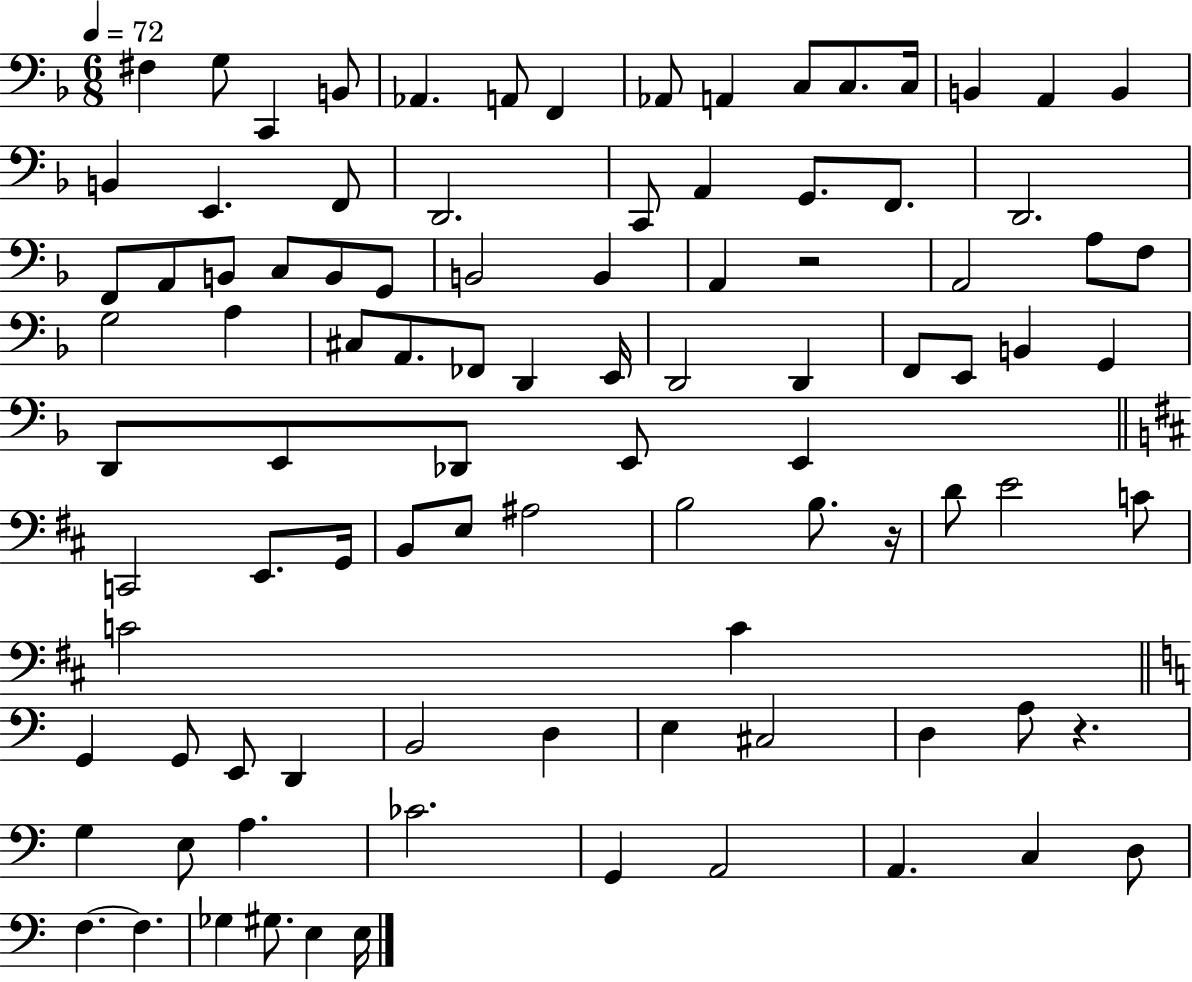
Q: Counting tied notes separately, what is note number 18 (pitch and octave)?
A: F2